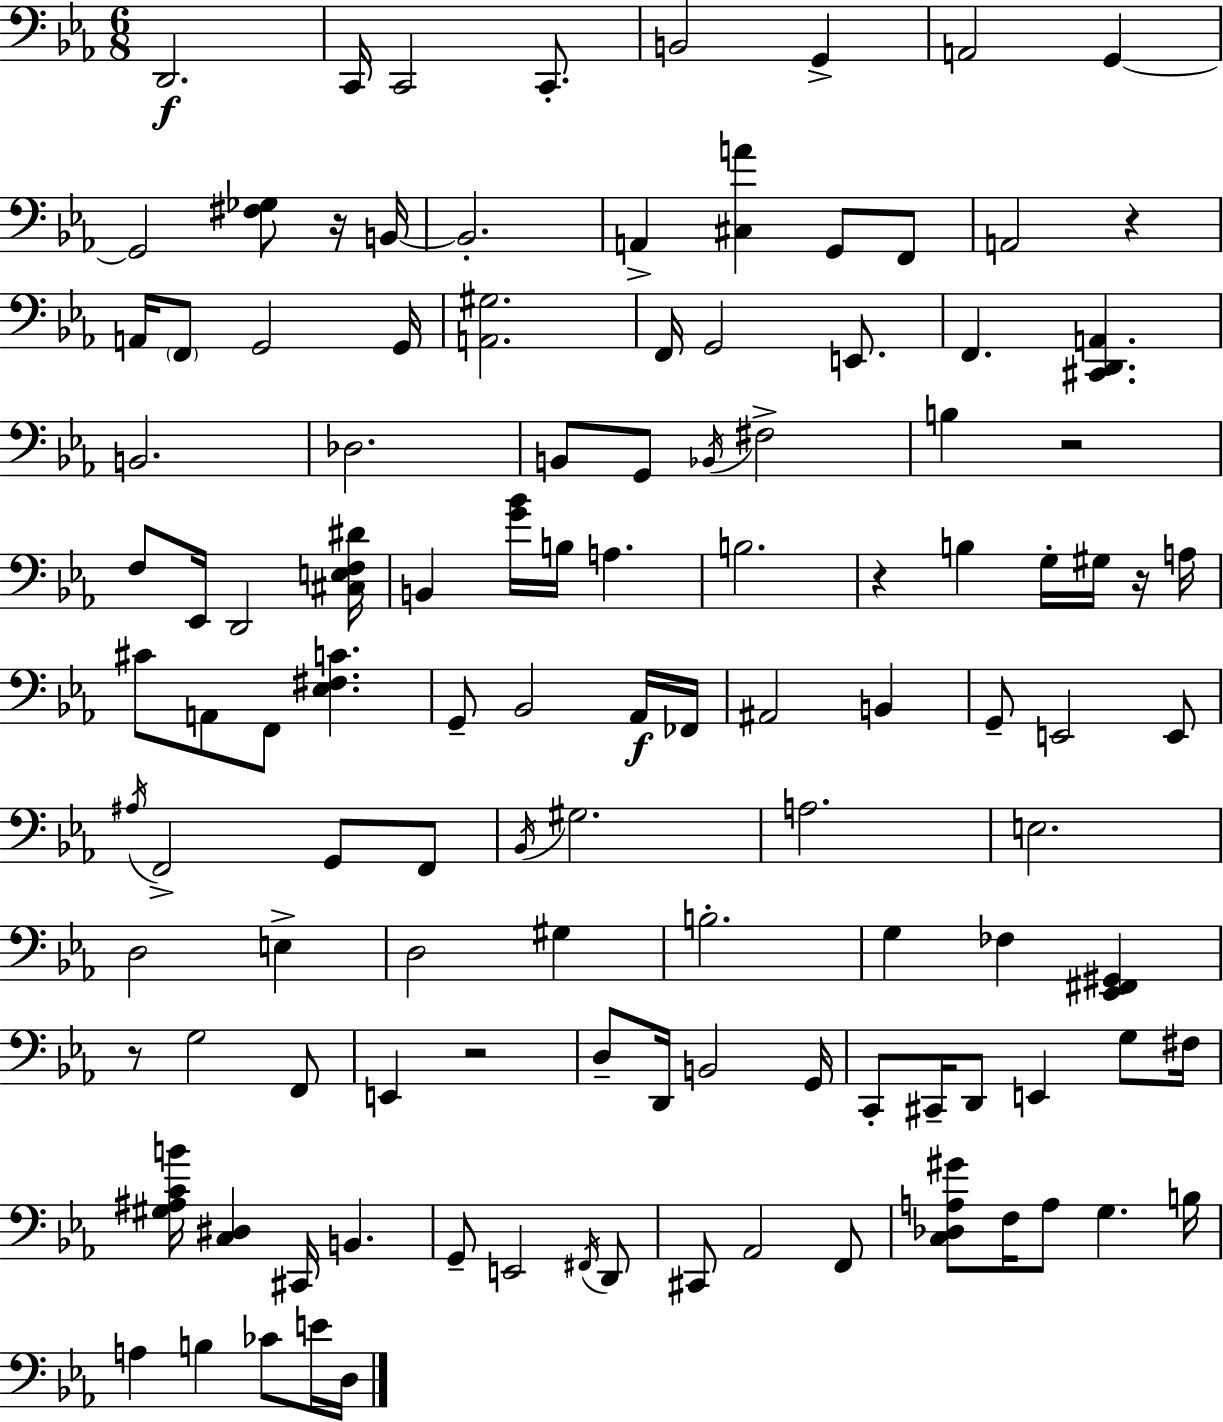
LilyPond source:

{
  \clef bass
  \numericTimeSignature
  \time 6/8
  \key ees \major
  d,2.\f | c,16 c,2 c,8.-. | b,2 g,4-> | a,2 g,4~ | \break g,2 <fis ges>8 r16 b,16~ | b,2.-. | a,4-> <cis a'>4 g,8 f,8 | a,2 r4 | \break a,16 \parenthesize f,8 g,2 g,16 | <a, gis>2. | f,16 g,2 e,8. | f,4. <cis, d, a,>4. | \break b,2. | des2. | b,8 g,8 \acciaccatura { bes,16 } fis2-> | b4 r2 | \break f8 ees,16 d,2 <cis e f dis'>16 | b,4 <g' bes'>16 b16 a4. | b2. | r4 b4 g16-. gis16 r16 a16 | \break cis'8 a,8 f,8 <ees fis c'>4. | g,8-- bes,2 aes,16\f fes,16 | ais,2 b,4 | g,8-- e,2 e,8 | \break \acciaccatura { ais16 } f,2-> g,8 f,8 | \acciaccatura { bes,16 } gis2. | a2. | e2. | \break d2 e4-> | d2 gis4 | b2.-. | g4 fes4 <ees, fis, gis,>4 | \break r8 g2 f,8 | e,4 r2 | d8-- d,16 b,2 g,16 | c,8-. cis,16-- d,8 e,4 g8 fis16 | \break <gis ais c' b'>16 <c dis>4 cis,16 b,4. | g,8-- e,2 \acciaccatura { fis,16 } d,8 | cis,8 aes,2 f,8 | <c des a gis'>8 f16 a8 g4. b16 | \break a4 b4 ces'8 e'16 d16 | \bar "|."
}